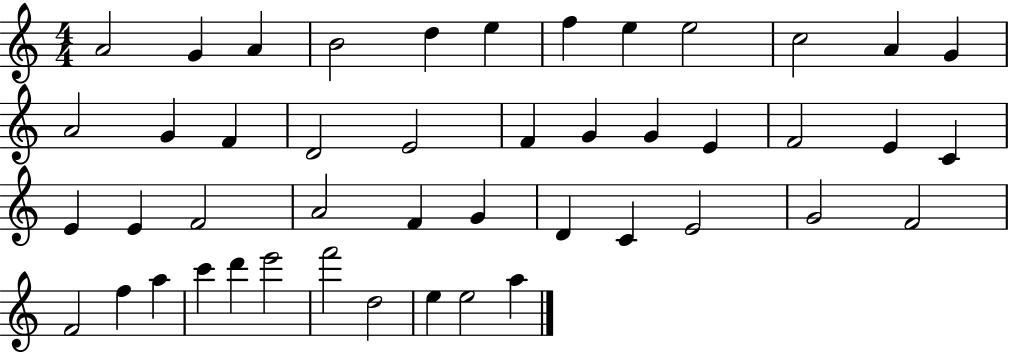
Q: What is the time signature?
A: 4/4